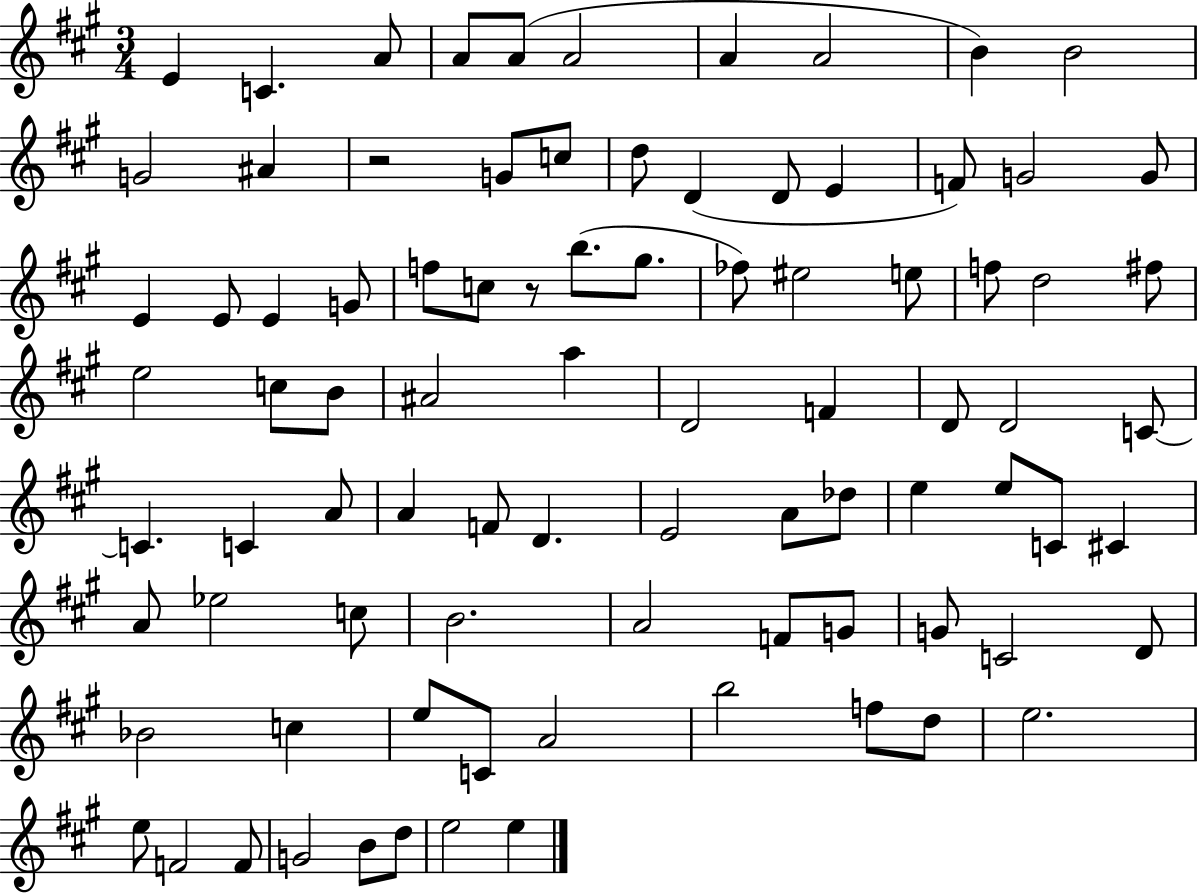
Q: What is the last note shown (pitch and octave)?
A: E5